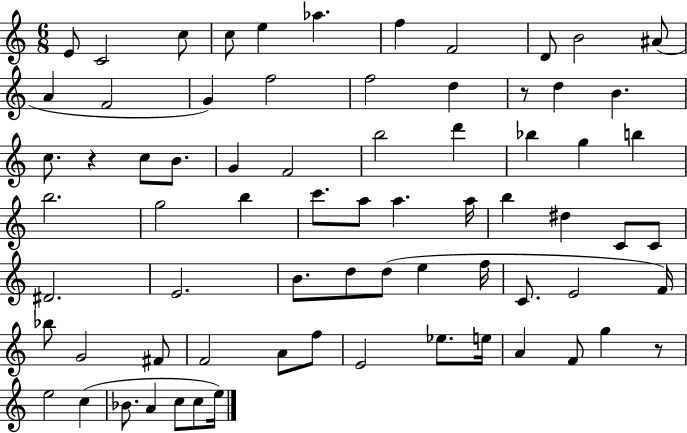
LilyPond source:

{
  \clef treble
  \numericTimeSignature
  \time 6/8
  \key c \major
  e'8 c'2 c''8 | c''8 e''4 aes''4. | f''4 f'2 | d'8 b'2 ais'8( | \break a'4 f'2 | g'4) f''2 | f''2 d''4 | r8 d''4 b'4. | \break c''8. r4 c''8 b'8. | g'4 f'2 | b''2 d'''4 | bes''4 g''4 b''4 | \break b''2. | g''2 b''4 | c'''8. a''8 a''4. a''16 | b''4 dis''4 c'8 c'8 | \break dis'2. | e'2. | b'8. d''8 d''8( e''4 f''16 | c'8. e'2 f'16) | \break bes''8 g'2 fis'8 | f'2 a'8 f''8 | e'2 ees''8. e''16 | a'4 f'8 g''4 r8 | \break e''2 c''4( | bes'8. a'4 c''8 c''8 e''16) | \bar "|."
}